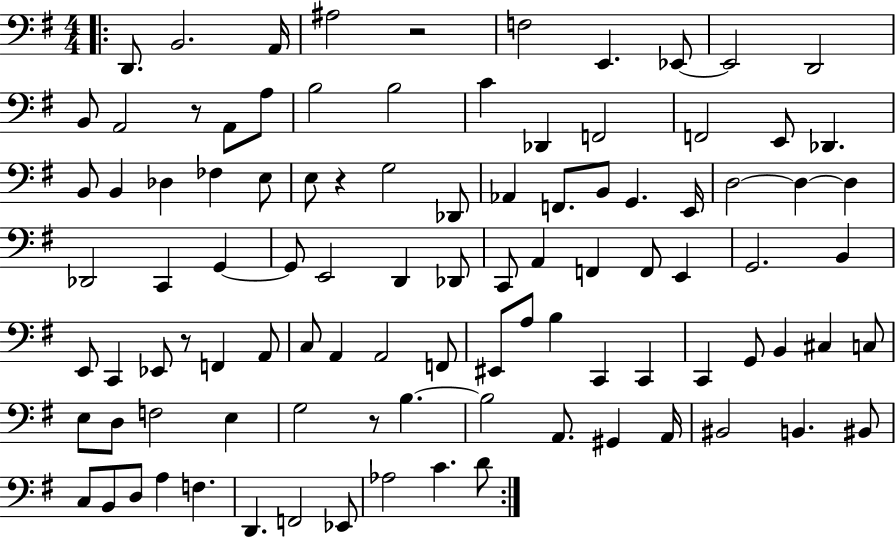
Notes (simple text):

D2/e. B2/h. A2/s A#3/h R/h F3/h E2/q. Eb2/e Eb2/h D2/h B2/e A2/h R/e A2/e A3/e B3/h B3/h C4/q Db2/q F2/h F2/h E2/e Db2/q. B2/e B2/q Db3/q Fb3/q E3/e E3/e R/q G3/h Db2/e Ab2/q F2/e. B2/e G2/q. E2/s D3/h D3/q D3/q Db2/h C2/q G2/q G2/e E2/h D2/q Db2/e C2/e A2/q F2/q F2/e E2/q G2/h. B2/q E2/e C2/q Eb2/e R/e F2/q A2/e C3/e A2/q A2/h F2/e E#2/e A3/e B3/q C2/q C2/q C2/q G2/e B2/q C#3/q C3/e E3/e D3/e F3/h E3/q G3/h R/e B3/q. B3/h A2/e. G#2/q A2/s B#2/h B2/q. B#2/e C3/e B2/e D3/e A3/q F3/q. D2/q. F2/h Eb2/e Ab3/h C4/q. D4/e